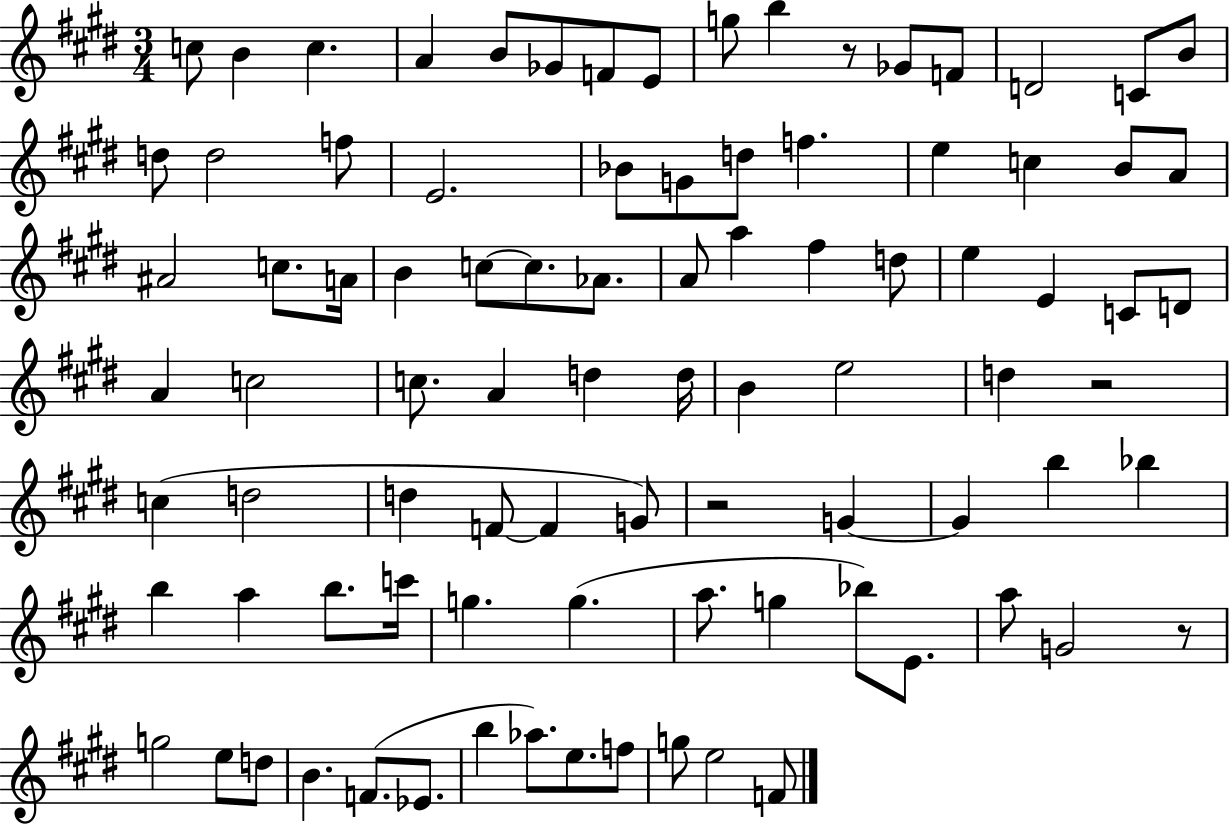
X:1
T:
M:3/4
L:1/8
K:E
=c B2 =c3 | A2 B _G =F E | =g b2 z _G =F | =D4 =C B |
=d =d4 =f | E6 | _B =G =d =f3 | e2 =c2 B A |
^A4 =c3/2 =A/2 | B2 =c- =c3/2 _A3/2 | A a2 f2 =d | e2 E2 =C =D |
A2 =c4 | =c3/2 A2 =d2 =d/2 | B2 e4 | =d2 z4 |
(=c2 =d4 | =d2 =F- =F2 =G) | z4 =G2- | =G2 b2 _b2 |
b2 a2 b3/2 =c'/2 | =g3 (=g3 | a3/2 =g2 _b) E3/2 | a =G4 z |
=g4 e =d | B3 (=F3/2 _E3/2 | b2 _a3/2) e3/2 =f | =g e4 =F |]